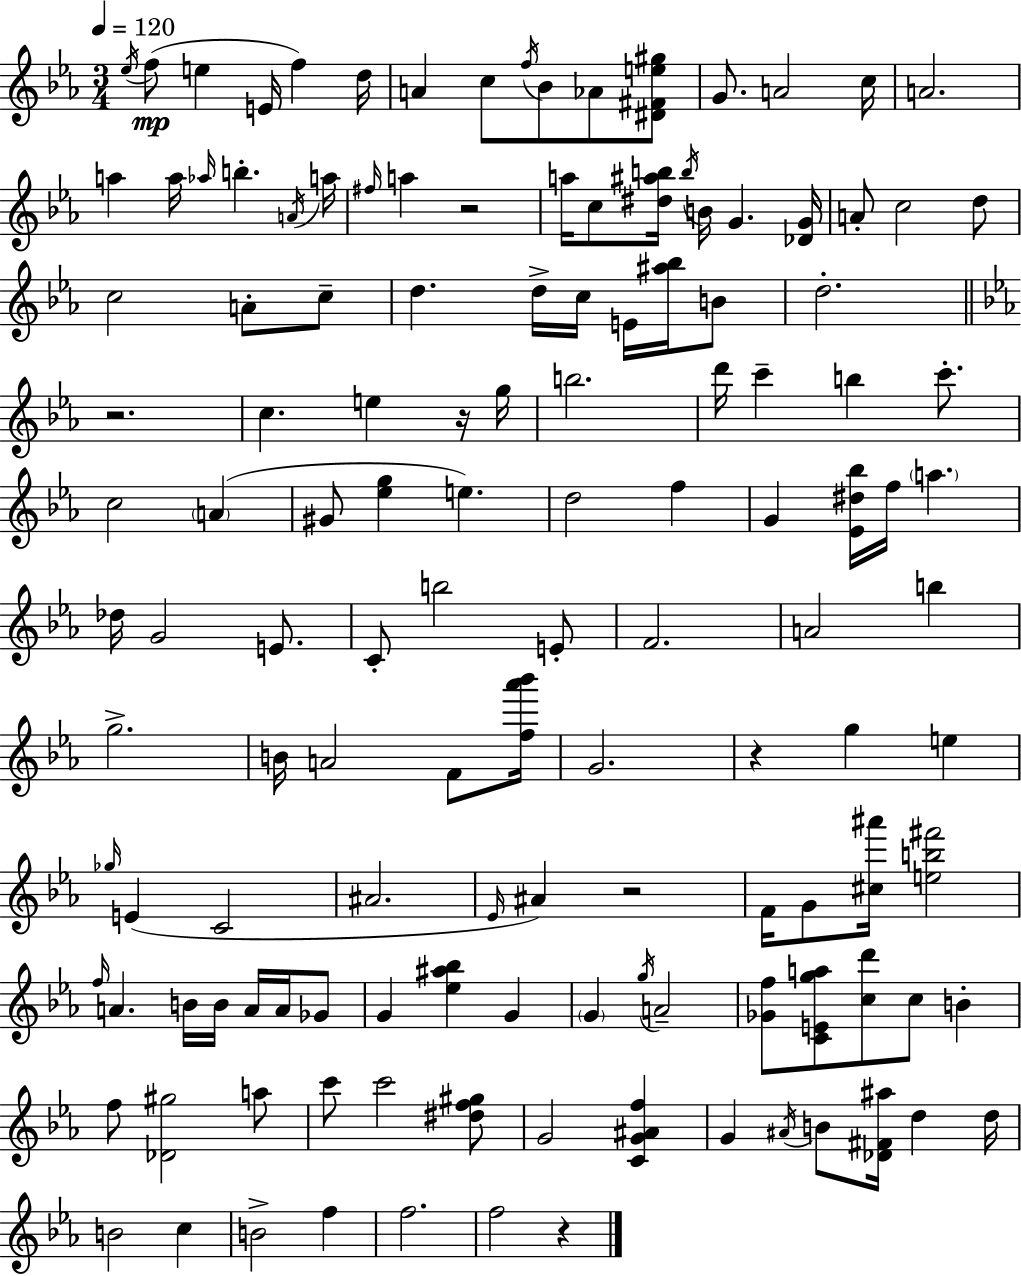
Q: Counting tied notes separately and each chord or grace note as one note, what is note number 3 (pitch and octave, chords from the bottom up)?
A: E5